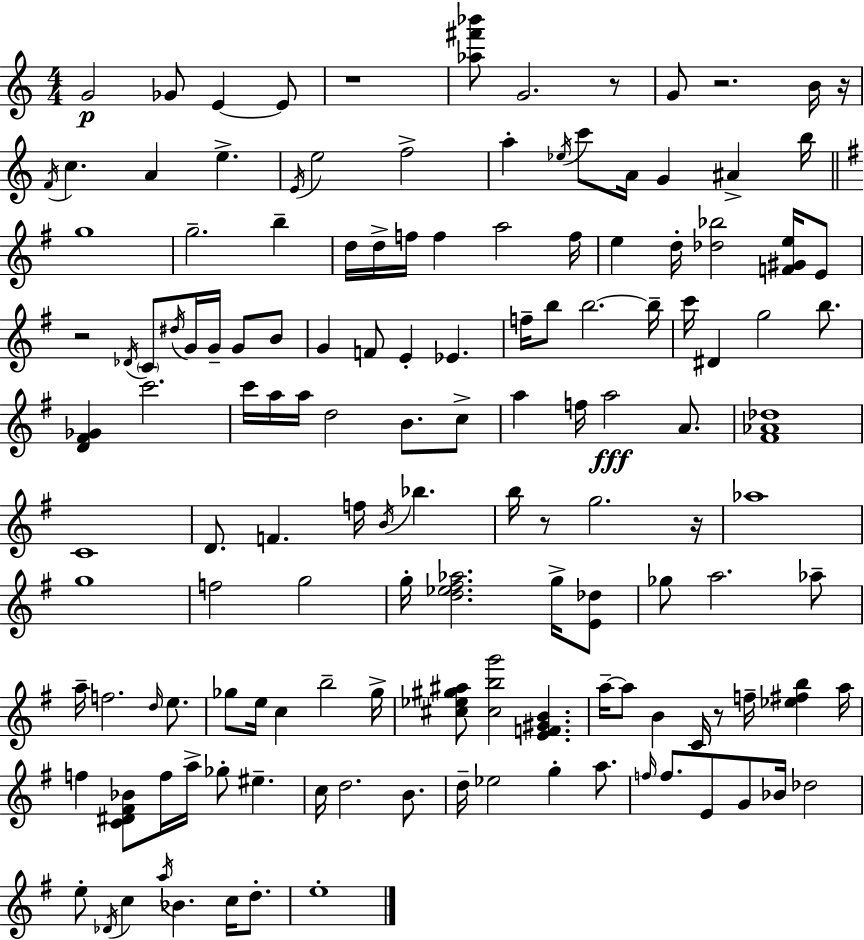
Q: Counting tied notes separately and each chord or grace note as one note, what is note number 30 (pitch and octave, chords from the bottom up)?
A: A5